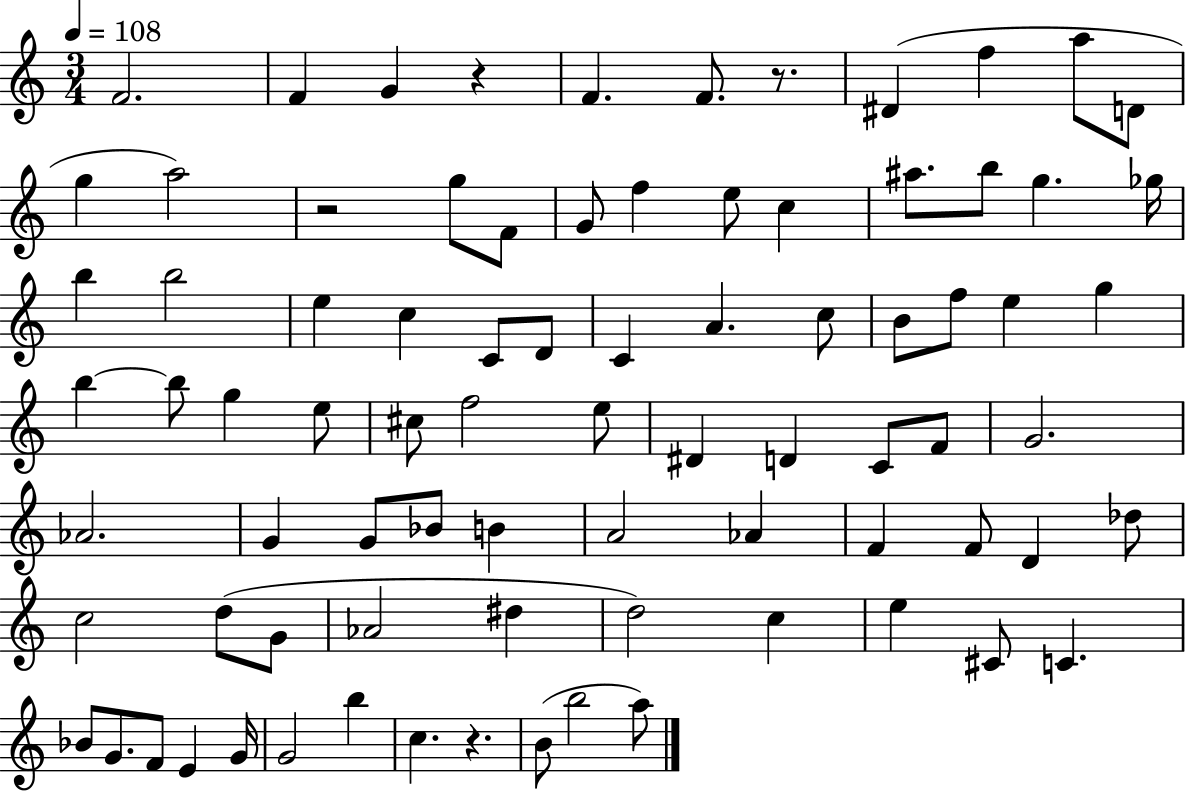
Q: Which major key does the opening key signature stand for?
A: C major